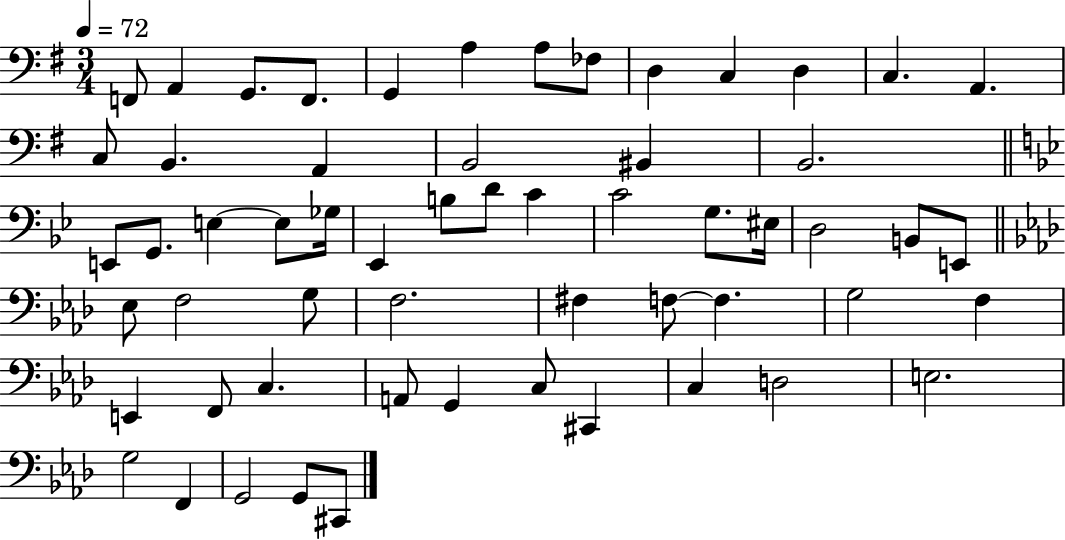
{
  \clef bass
  \numericTimeSignature
  \time 3/4
  \key g \major
  \tempo 4 = 72
  f,8 a,4 g,8. f,8. | g,4 a4 a8 fes8 | d4 c4 d4 | c4. a,4. | \break c8 b,4. a,4 | b,2 bis,4 | b,2. | \bar "||" \break \key bes \major e,8 g,8. e4~ e8 ges16 | ees,4 b8 d'8 c'4 | c'2 g8. eis16 | d2 b,8 e,8 | \break \bar "||" \break \key aes \major ees8 f2 g8 | f2. | fis4 f8~ f4. | g2 f4 | \break e,4 f,8 c4. | a,8 g,4 c8 cis,4 | c4 d2 | e2. | \break g2 f,4 | g,2 g,8 cis,8 | \bar "|."
}